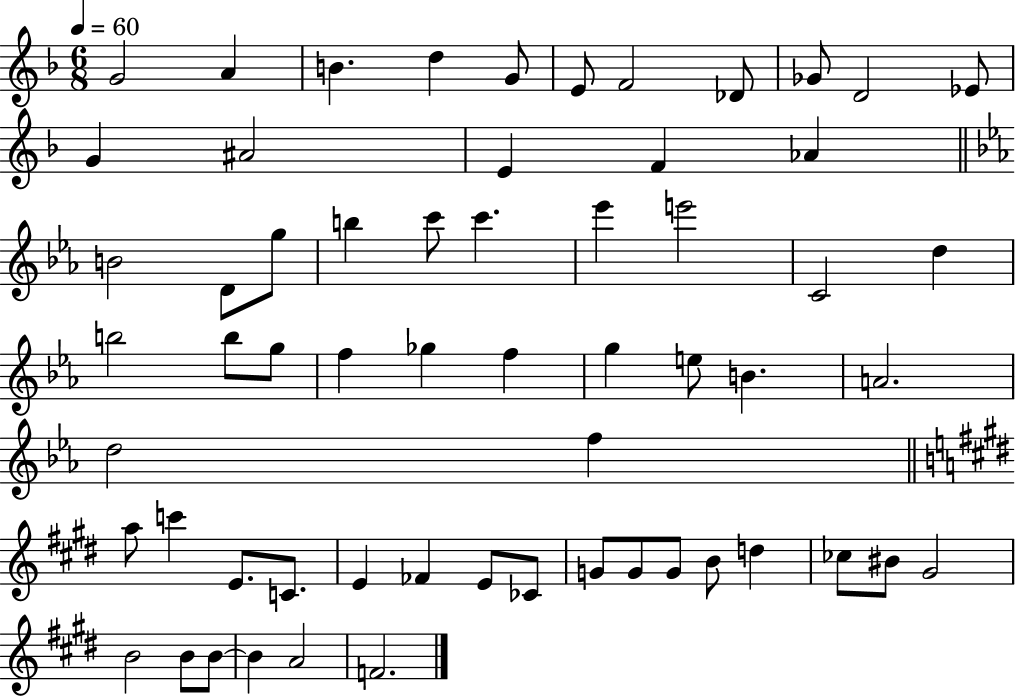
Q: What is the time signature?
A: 6/8